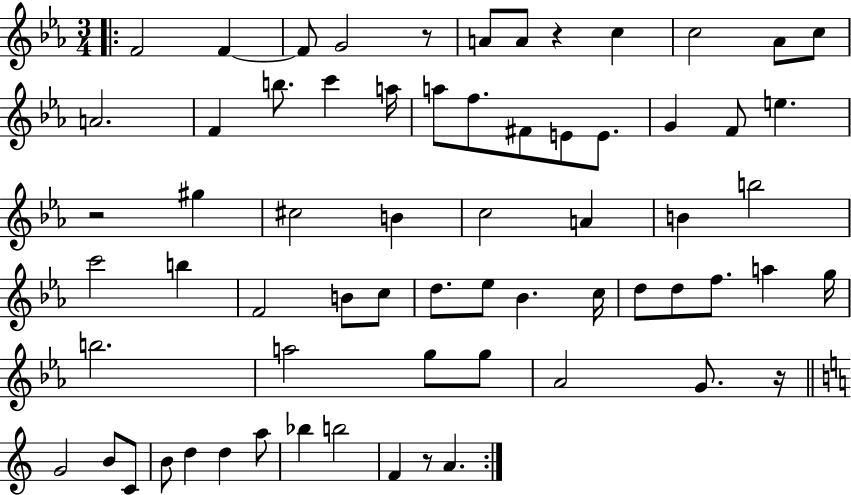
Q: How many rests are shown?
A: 5